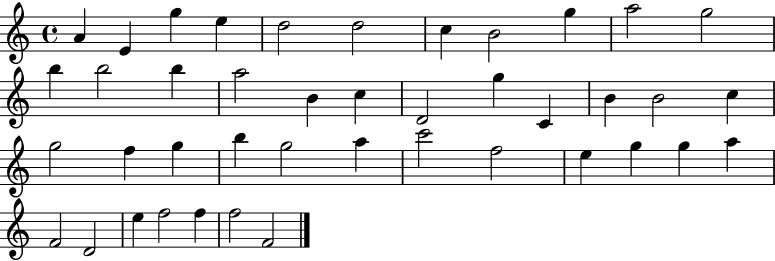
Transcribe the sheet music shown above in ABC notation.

X:1
T:
M:C
L:1/8
K:C
A2 E2 g2 e2 | d4 d4 | c2 B4 g2 | a4 g4 |
b2 b4 b2 | a4 B2 c2 | D4 g2 C2 | B2 B4 c2 |
g4 f2 g2 | b2 g4 a2 | c'4 f4 | e2 g2 g2 a2 |
F4 D4 | e2 f4 f2 | f4 F4 |]